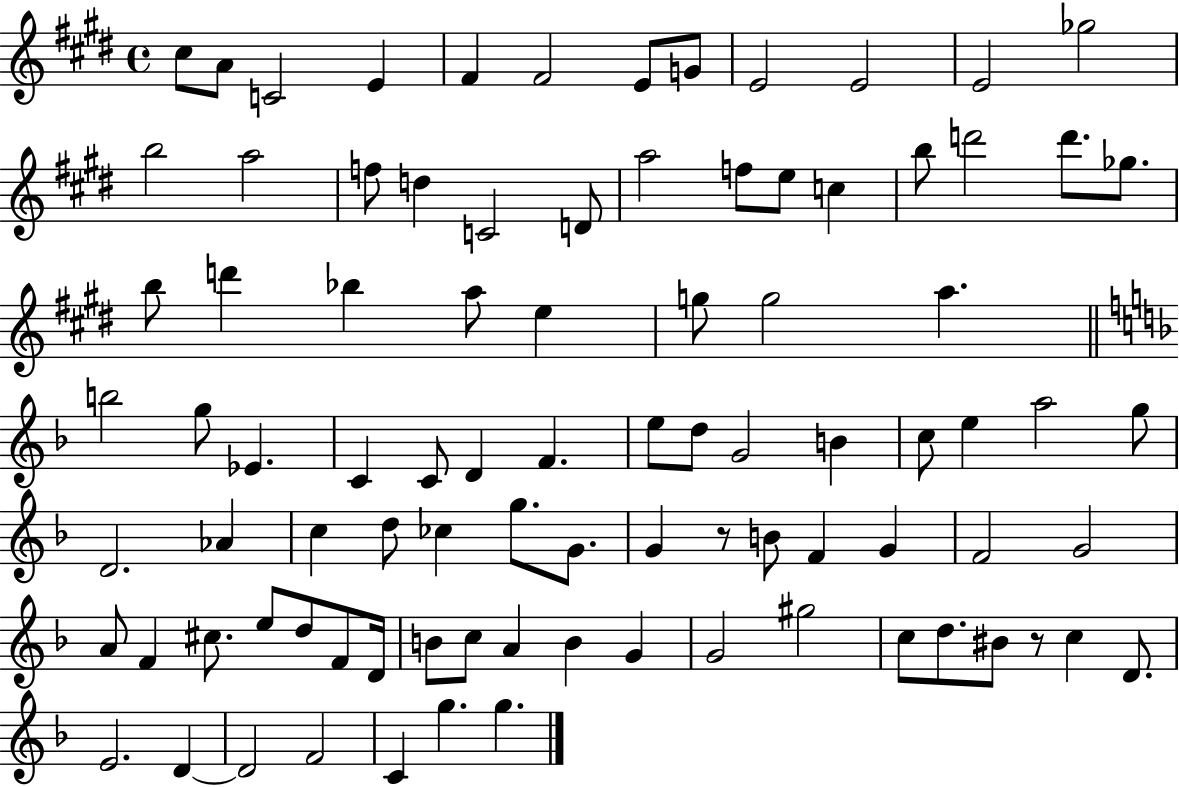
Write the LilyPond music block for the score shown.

{
  \clef treble
  \time 4/4
  \defaultTimeSignature
  \key e \major
  cis''8 a'8 c'2 e'4 | fis'4 fis'2 e'8 g'8 | e'2 e'2 | e'2 ges''2 | \break b''2 a''2 | f''8 d''4 c'2 d'8 | a''2 f''8 e''8 c''4 | b''8 d'''2 d'''8. ges''8. | \break b''8 d'''4 bes''4 a''8 e''4 | g''8 g''2 a''4. | \bar "||" \break \key f \major b''2 g''8 ees'4. | c'4 c'8 d'4 f'4. | e''8 d''8 g'2 b'4 | c''8 e''4 a''2 g''8 | \break d'2. aes'4 | c''4 d''8 ces''4 g''8. g'8. | g'4 r8 b'8 f'4 g'4 | f'2 g'2 | \break a'8 f'4 cis''8. e''8 d''8 f'8 d'16 | b'8 c''8 a'4 b'4 g'4 | g'2 gis''2 | c''8 d''8. bis'8 r8 c''4 d'8. | \break e'2. d'4~ | d'2 f'2 | c'4 g''4. g''4. | \bar "|."
}